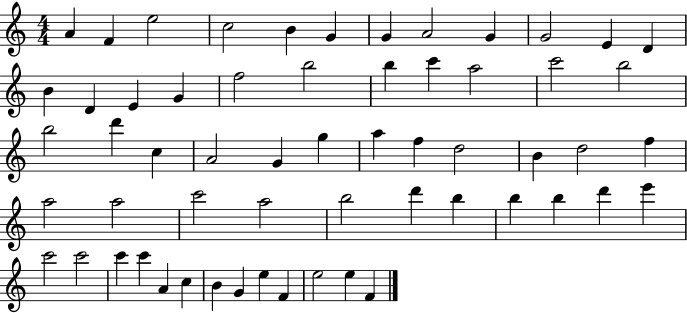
A4/q F4/q E5/h C5/h B4/q G4/q G4/q A4/h G4/q G4/h E4/q D4/q B4/q D4/q E4/q G4/q F5/h B5/h B5/q C6/q A5/h C6/h B5/h B5/h D6/q C5/q A4/h G4/q G5/q A5/q F5/q D5/h B4/q D5/h F5/q A5/h A5/h C6/h A5/h B5/h D6/q B5/q B5/q B5/q D6/q E6/q C6/h C6/h C6/q C6/q A4/q C5/q B4/q G4/q E5/q F4/q E5/h E5/q F4/q